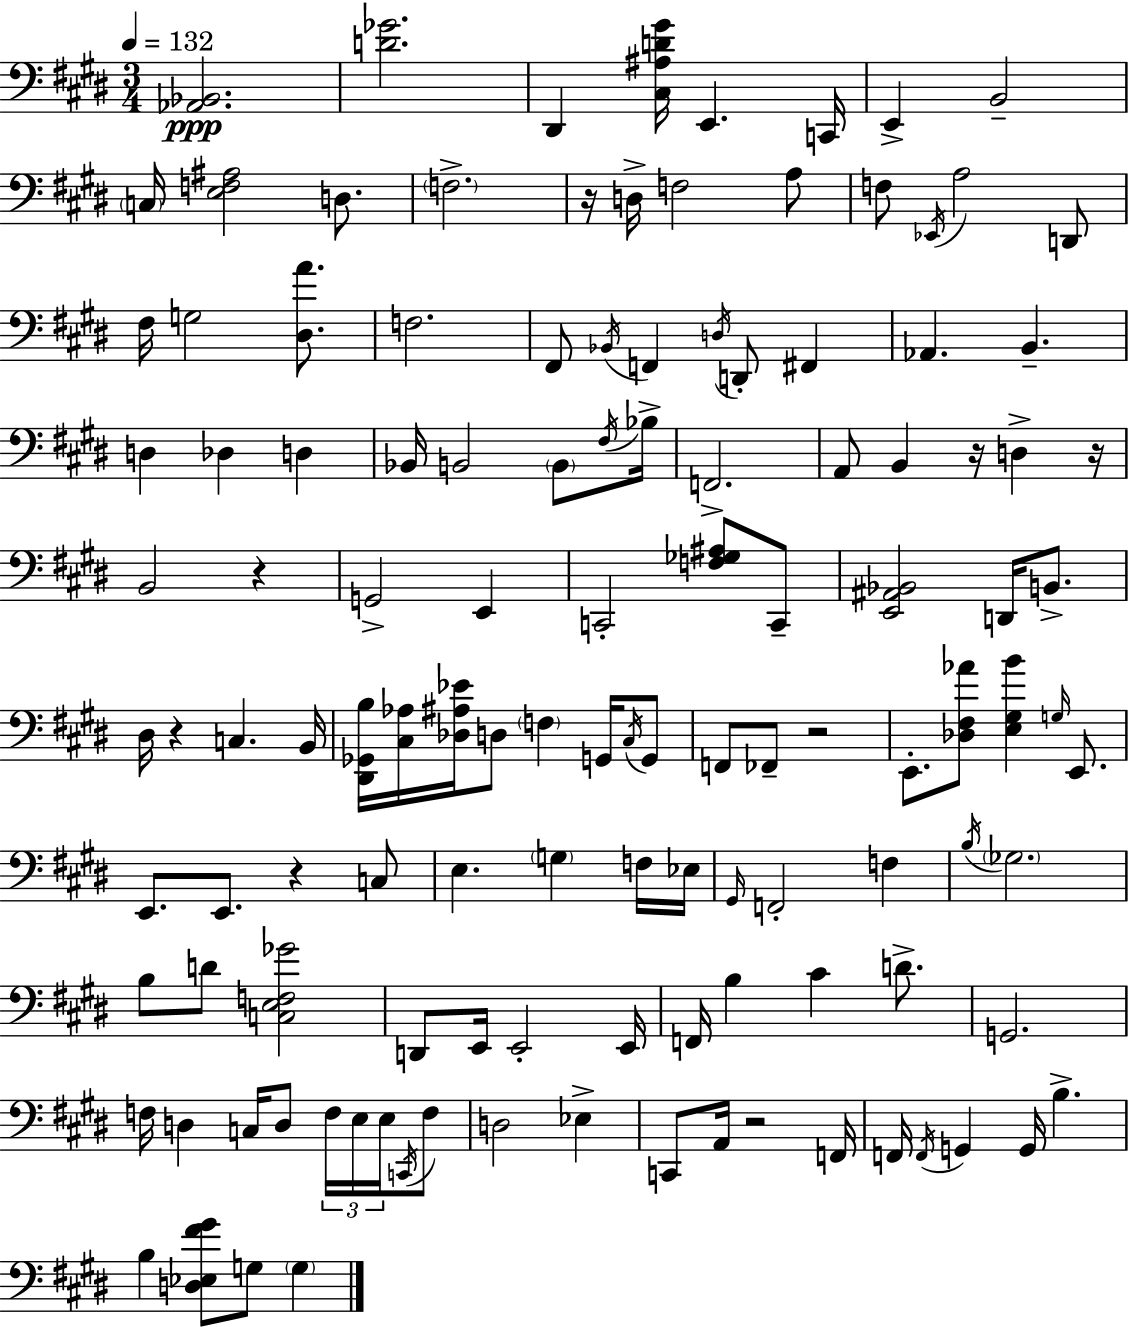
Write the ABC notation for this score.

X:1
T:
M:3/4
L:1/8
Q:1/4=132
K:E clef=bass
!ppp![_A,,_B,,]6 | [=D_G]6 | D,,2 [C,^A,=DG]/2 E,,3 =C,,/2 | !accent!E,,2 !tenuto!B,,4 |
=C,/2 [E,=F,^A,]4 =D,3/2 | !accent!=F,6 | z/2 !accent!=D,/2 =F,4 A, | =F, {/_E,,/2} A,4 =D,, |
F,/2 =G,4 [D,A]3/2 | =F,6 | F,, {/_B,,/2} =F,,2 {/=D,/2} .=D,, ^F,,2 | _A,,3 !tenuto!B,,3 |
=D,2 _D,2 =D,2 | _B,,/2 =B,,4 =B,, {/F,/2} !accent!_B,/2 | !accent!=F,,6 | A,, B,,2 z/2 !accent!=D,2 z/2 |
B,,4 z2 | !accent!=G,,4 E,,2 | .=C,,4 [=F,_G,^A,] !tenuto!=C,, | [E,,^A,,_B,,]4 =D,,/2 !accent!=B,,3/2 |
D,/2 z2 =C,3 B,,/2 | [D,,_G,,B,]/2 [C,_A,]/2 [_D,^A,_E]/2 =D, =F,2 =G,,/2 {/C,/2} =G,, | =F,, !tenuto!_F,, z4 | .E,,3/2 [_D,F,_A] [E,G,B]2 {=G,/2} E,,3/2 |
E,,3/2 E,,3/2 z2 =C, | E,3 =G,2 =F,/2 _E,/2 | {G,,/2} .=F,,4 =F,2 | {/B,/2} _G,6 |
B, =D [=C,E,=F,_G]4 | =D,, E,,/2 .E,,4 E,,/2 | =F,,/2 B,2 C2 !accent!=D3/2 | =G,,6 |
=F,/2 =D,2 =C,/2 =D, (3=F,/2 E,/2 E,/2 {/=C,,/2} =F, | =D,4 !accent!_E,2 | =C,, A,,/2 z4 =F,,/2 | =F,,/2 {/=F,,/2} =G,,2 =G,,/2 !accent!B,3 |
B,2 [=D,_E,FG] =G, =G,2 |]